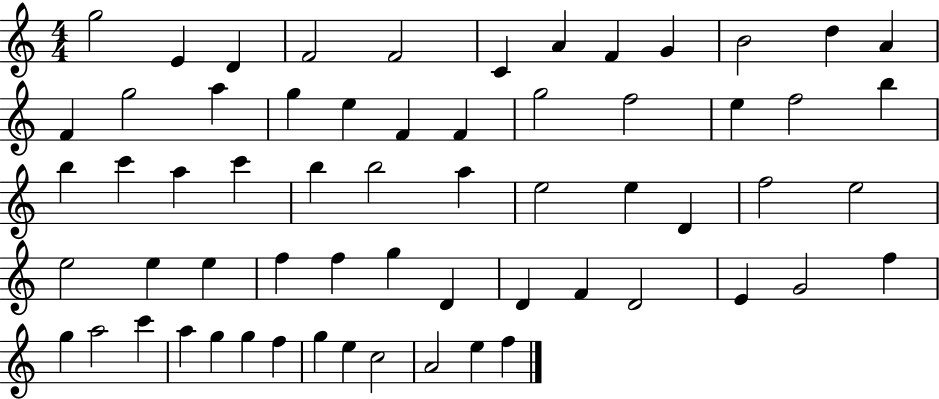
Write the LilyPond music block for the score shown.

{
  \clef treble
  \numericTimeSignature
  \time 4/4
  \key c \major
  g''2 e'4 d'4 | f'2 f'2 | c'4 a'4 f'4 g'4 | b'2 d''4 a'4 | \break f'4 g''2 a''4 | g''4 e''4 f'4 f'4 | g''2 f''2 | e''4 f''2 b''4 | \break b''4 c'''4 a''4 c'''4 | b''4 b''2 a''4 | e''2 e''4 d'4 | f''2 e''2 | \break e''2 e''4 e''4 | f''4 f''4 g''4 d'4 | d'4 f'4 d'2 | e'4 g'2 f''4 | \break g''4 a''2 c'''4 | a''4 g''4 g''4 f''4 | g''4 e''4 c''2 | a'2 e''4 f''4 | \break \bar "|."
}